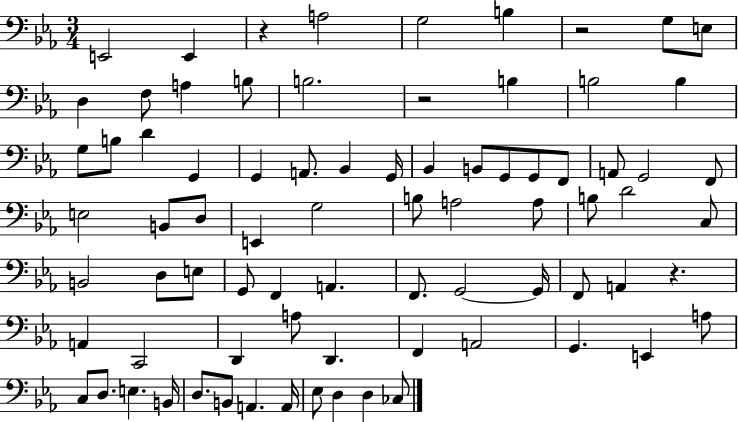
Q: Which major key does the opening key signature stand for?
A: Eb major